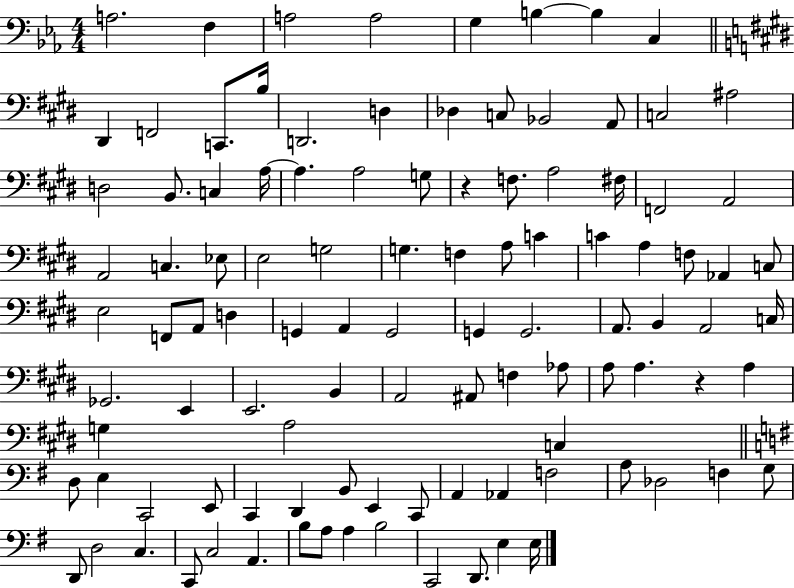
{
  \clef bass
  \numericTimeSignature
  \time 4/4
  \key ees \major
  a2. f4 | a2 a2 | g4 b4~ b4 c4 | \bar "||" \break \key e \major dis,4 f,2 c,8. b16 | d,2. d4 | des4 c8 bes,2 a,8 | c2 ais2 | \break d2 b,8. c4 a16~ | a4. a2 g8 | r4 f8. a2 fis16 | f,2 a,2 | \break a,2 c4. ees8 | e2 g2 | g4. f4 a8 c'4 | c'4 a4 f8 aes,4 c8 | \break e2 f,8 a,8 d4 | g,4 a,4 g,2 | g,4 g,2. | a,8. b,4 a,2 c16 | \break ges,2. e,4 | e,2. b,4 | a,2 ais,8 f4 aes8 | a8 a4. r4 a4 | \break g4 a2 c4 | \bar "||" \break \key g \major d8 e4 c,2 e,8 | c,4 d,4 b,8 e,4 c,8 | a,4 aes,4 f2 | a8 des2 f4 g8 | \break d,8 d2 c4. | c,8 c2 a,4. | b8 a8 a4 b2 | c,2 d,8. e4 e16 | \break \bar "|."
}